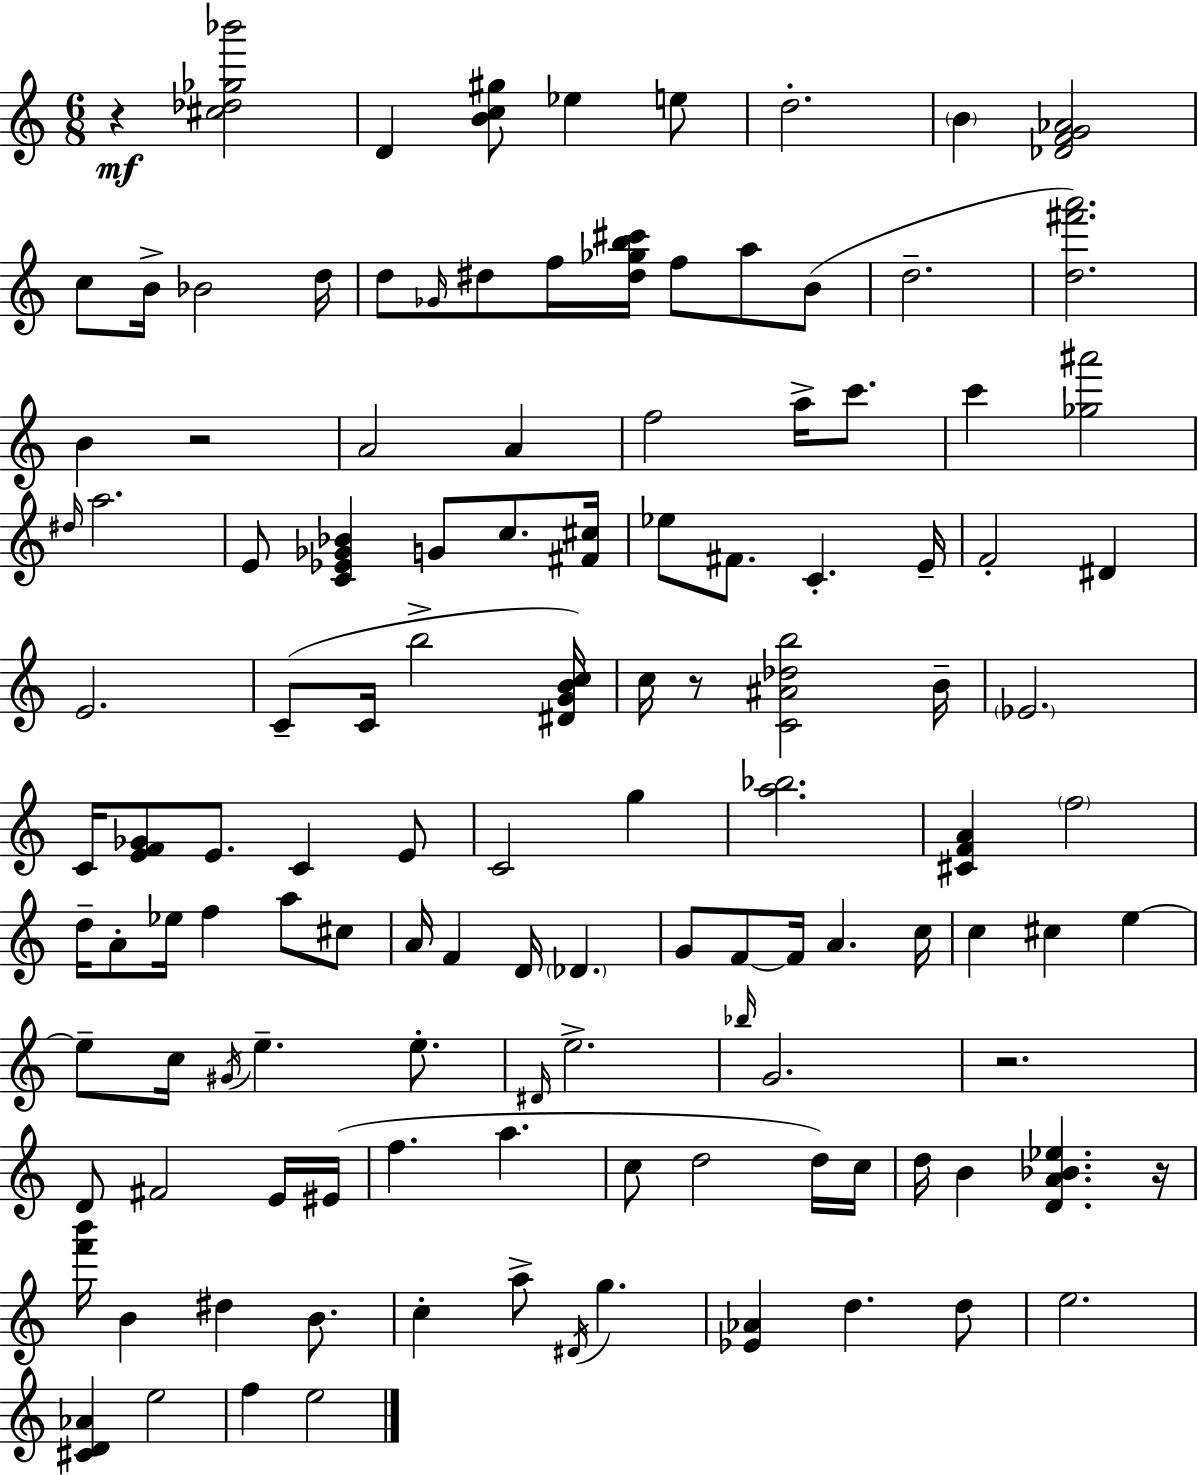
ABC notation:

X:1
T:
M:6/8
L:1/8
K:C
!mf!z2 [^c_d_g_b']4 | D2 [Bc^g] _e2 =e | .d6 | B2 [_DFG_A]4 |
c !accent!B/2 _B4 d/2 | d {_G/2} ^d f/2 [^d_gb^c']/2 f a (B | !tenuto!d6 | [d^f'a']6) |
B2 z4 | A4 A2 | f4 !accent!a/2 c'3/2 | c'2 [_g^a']4 |
{^d/2} a6 | E [C_E_G_B]2 =G c3/2 [^F^c]/2 | _e ^F3/2 .C3 !tenuto!=E/2 | .F4 ^D2 |
E6 | (!tenuto!C C/2 !accent!b4 [^DGBc]/2) | c/2 z [C^A_db]4 !tenuto!B/2 | _E6 |
C/2 [EF_G] E3/2 C2 E | C4 g2 | [a_b]6 | [^CFA]2 f4 |
!tenuto!d/2 .A _e/2 f2 a ^c | A/2 F2 D/2 _D3 | G F- F/2 A3 c/2 | c2 ^c2 e2- |
!tenuto!e c/2 {/^G/2} !tenuto!e3 .e3/2 | {^D/2} !accent!e6 | {_b/2} G6 | z6 |
D ^F4 E/2 (^E/2 | f3 a3 | c d4 d/2) c/2 | d/2 B2 [DA_B_e]3 z/2 |
[f'b']/2 B2 ^d2 B3/2 | .c2 !accent!a {/^D/2} g3 | [_E_A]2 d3 d | e6 |
[^CD_A]2 e4 | f2 e4 |]